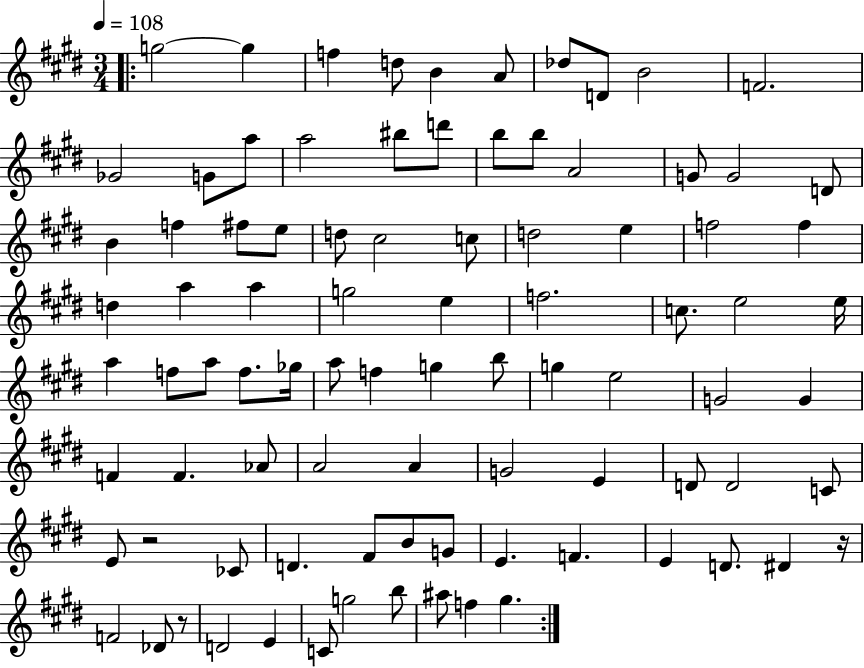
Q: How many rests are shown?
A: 3